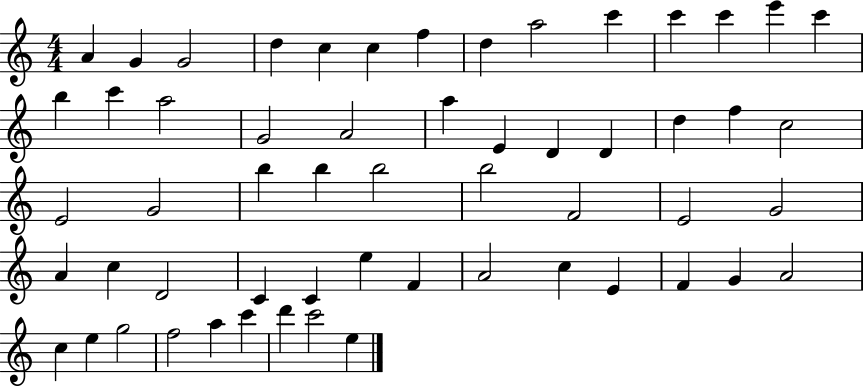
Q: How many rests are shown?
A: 0